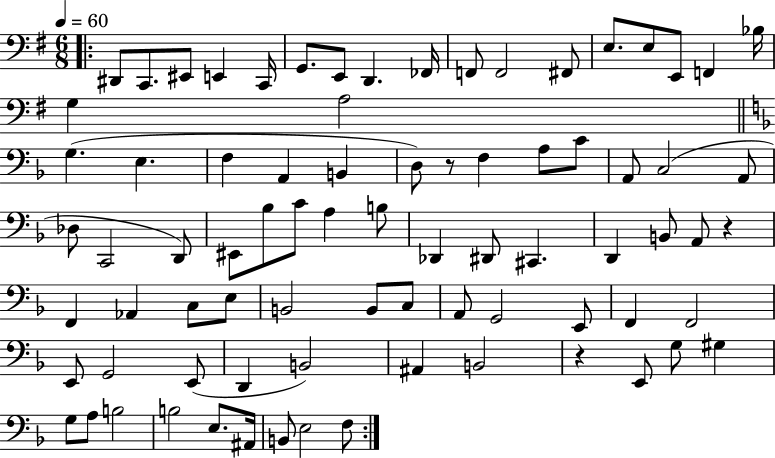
D#2/e C2/e. E#2/e E2/q C2/s G2/e. E2/e D2/q. Fb2/s F2/e F2/h F#2/e E3/e. E3/e E2/e F2/q Bb3/s G3/q A3/h G3/q. E3/q. F3/q A2/q B2/q D3/e R/e F3/q A3/e C4/e A2/e C3/h A2/e Db3/e C2/h D2/e E#2/e Bb3/e C4/e A3/q B3/e Db2/q D#2/e C#2/q. D2/q B2/e A2/e R/q F2/q Ab2/q C3/e E3/e B2/h B2/e C3/e A2/e G2/h E2/e F2/q F2/h E2/e G2/h E2/e D2/q B2/h A#2/q B2/h R/q E2/e G3/e G#3/q G3/e A3/e B3/h B3/h E3/e. A#2/s B2/e E3/h F3/e